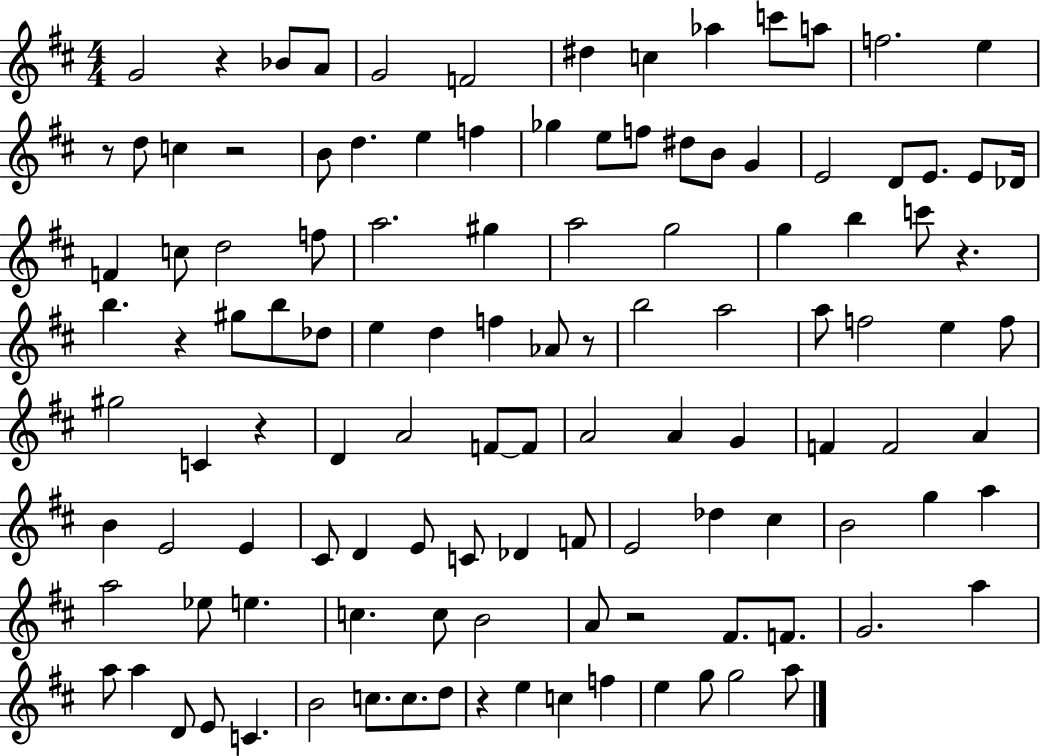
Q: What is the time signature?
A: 4/4